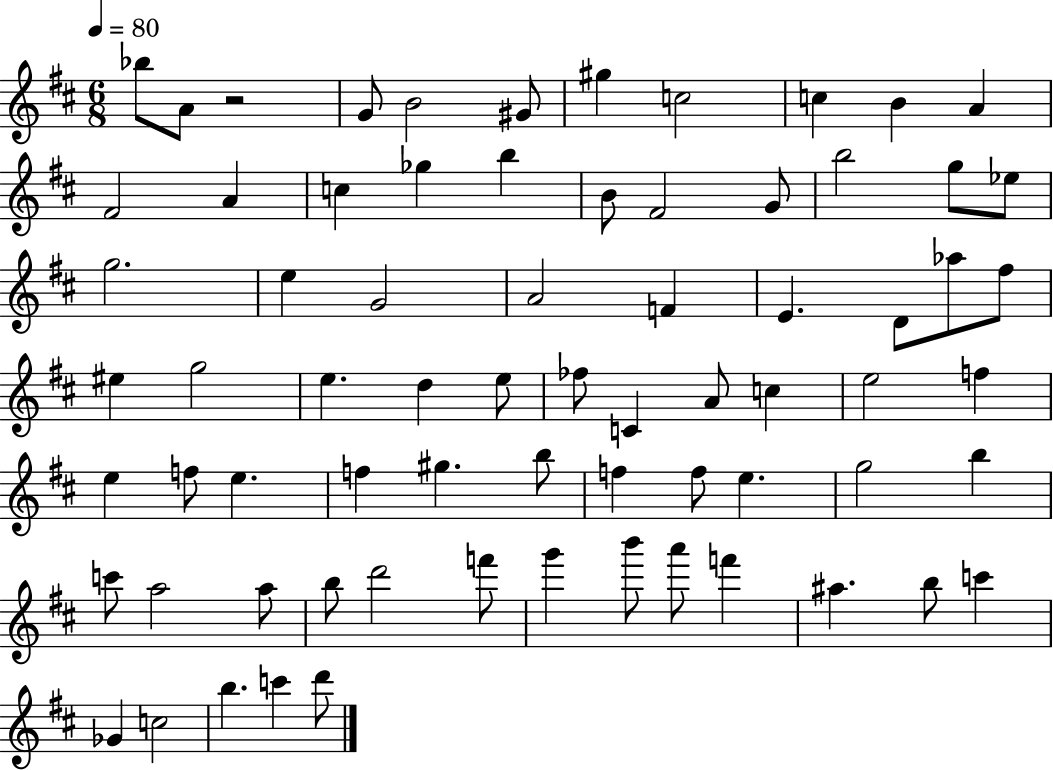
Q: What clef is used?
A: treble